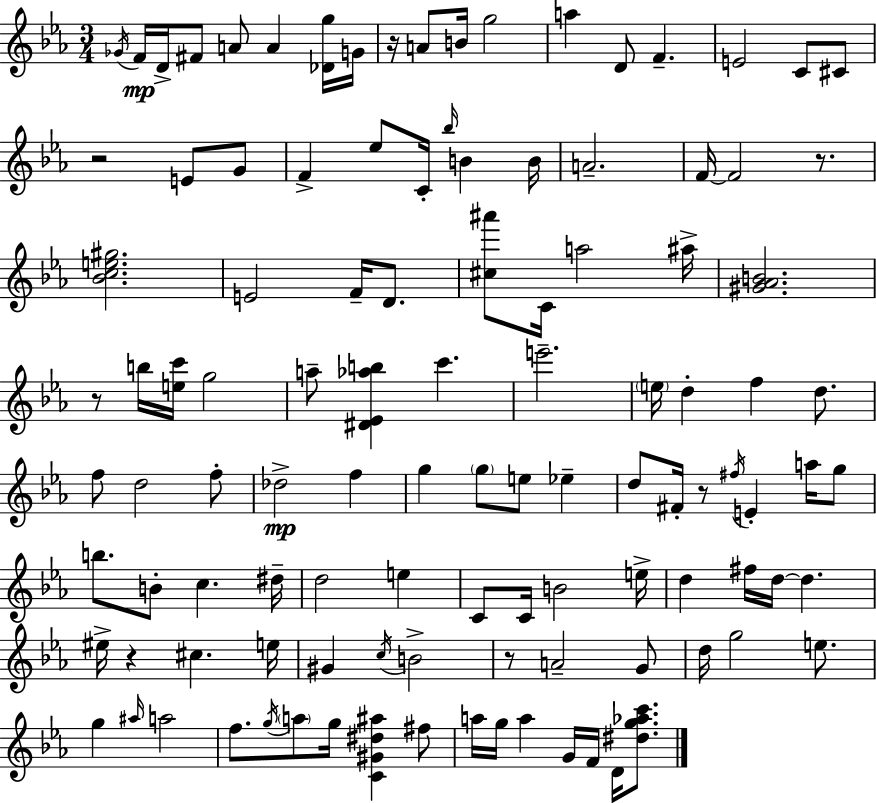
X:1
T:
M:3/4
L:1/8
K:Eb
{/_G/2} !mp!F/2 !accent!D/2 ^F =A =A2 [_D=g]/2 =G/2 | z/2 =A =B/2 g4 | =a2 D !tenuto!F3 | =E4 C ^C |
z4 =E G | !accent!F2 e .C/2 {b/2} =B2 =B/2 | !tenuto!=A6 | F/2- F4 z3/2 |
[Bc=e^g]6 | =E4 !tenuto!F/2 D3/2 | [^c^a'] =C/2 =a4 !accent!^a/2 | [^GA=B]6 |
z =b/2 [=ec']/2 g4 | !tenuto!=a [^DE_a=b]2 c'3 | !tenuto!=e'6 | =e/2 .d2 f2 d3/2 |
f d4 .f | !mp!!accent!_d4 f2 | g2 g =e !tenuto!_e2 | d .^F/2 z {/^f/2} .=E2 =a/2 g |
=b3/2 .=B c3 !tenuto!^d/2 | d4 =e2 | C C/2 =B4 !accent!=e/2 | d2 ^f/2 d/2- d3 |
!accent!^e/2 z2 ^c3 =e/2 | ^G2 {/c/2} !accent!=B4 | z !tenuto!=A4 G | d/2 g4 =e3/2 |
g2 {^a/2} =a4 | f3/2 {/g/2} =a g/2 [C^G^d^a]2 ^f | =a/2 g/2 =a2 G/2 F/2 D/2 [^dg_ac']3/2 |]